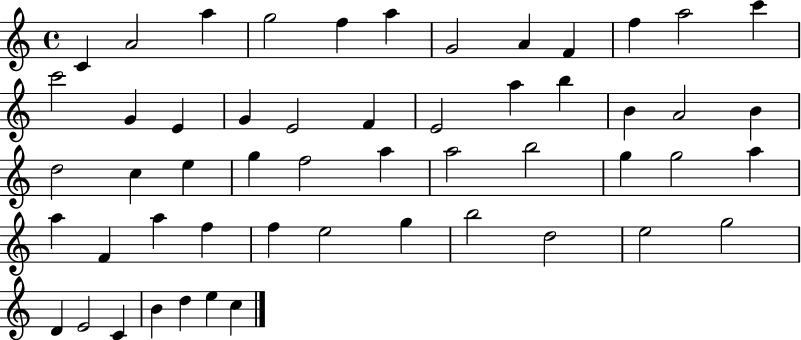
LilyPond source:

{
  \clef treble
  \time 4/4
  \defaultTimeSignature
  \key c \major
  c'4 a'2 a''4 | g''2 f''4 a''4 | g'2 a'4 f'4 | f''4 a''2 c'''4 | \break c'''2 g'4 e'4 | g'4 e'2 f'4 | e'2 a''4 b''4 | b'4 a'2 b'4 | \break d''2 c''4 e''4 | g''4 f''2 a''4 | a''2 b''2 | g''4 g''2 a''4 | \break a''4 f'4 a''4 f''4 | f''4 e''2 g''4 | b''2 d''2 | e''2 g''2 | \break d'4 e'2 c'4 | b'4 d''4 e''4 c''4 | \bar "|."
}